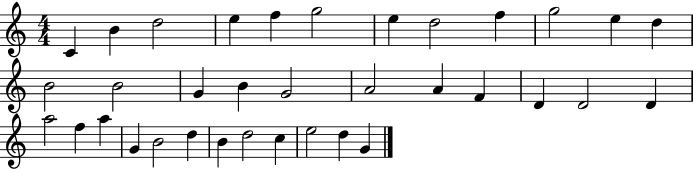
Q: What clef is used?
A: treble